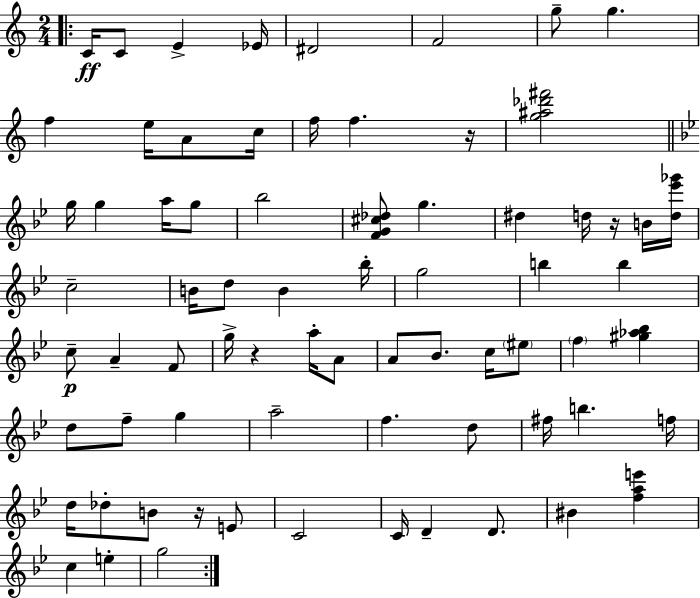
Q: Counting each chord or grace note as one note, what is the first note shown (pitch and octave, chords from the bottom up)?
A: C4